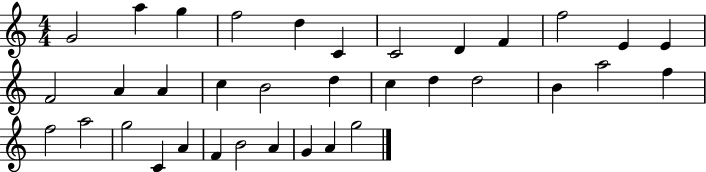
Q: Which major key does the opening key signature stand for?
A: C major